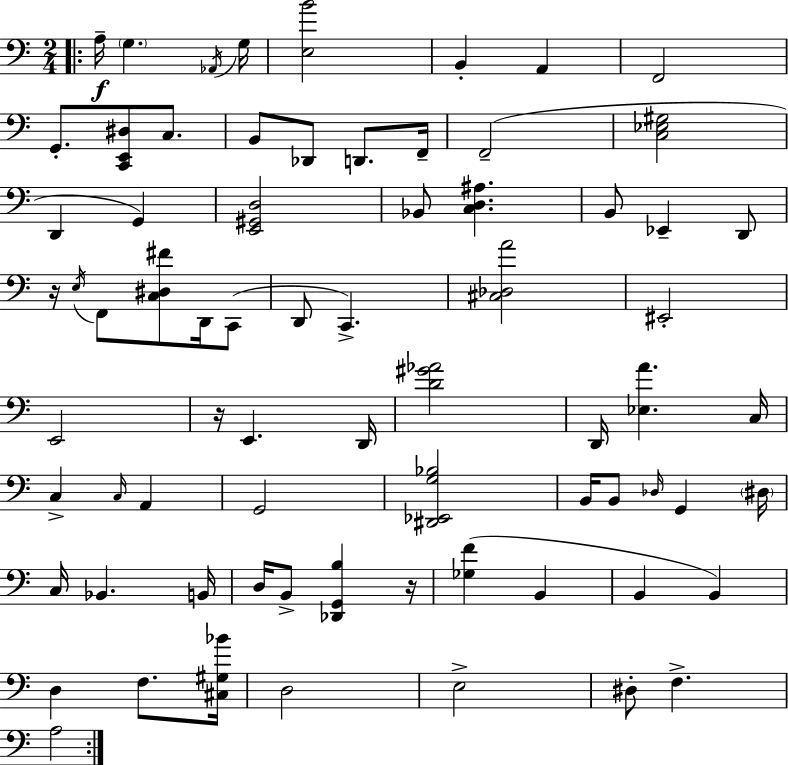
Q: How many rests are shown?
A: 3